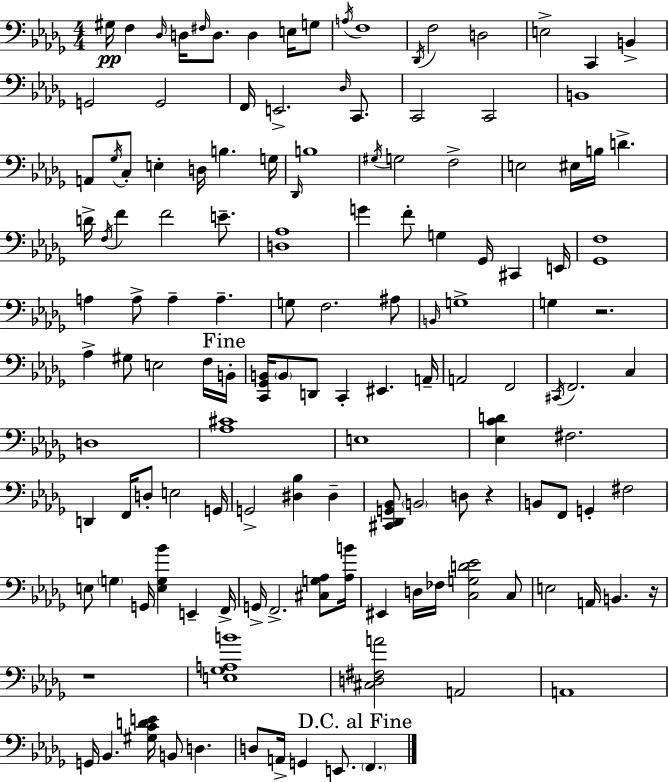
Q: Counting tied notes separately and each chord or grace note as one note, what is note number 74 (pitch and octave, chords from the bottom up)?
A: C2